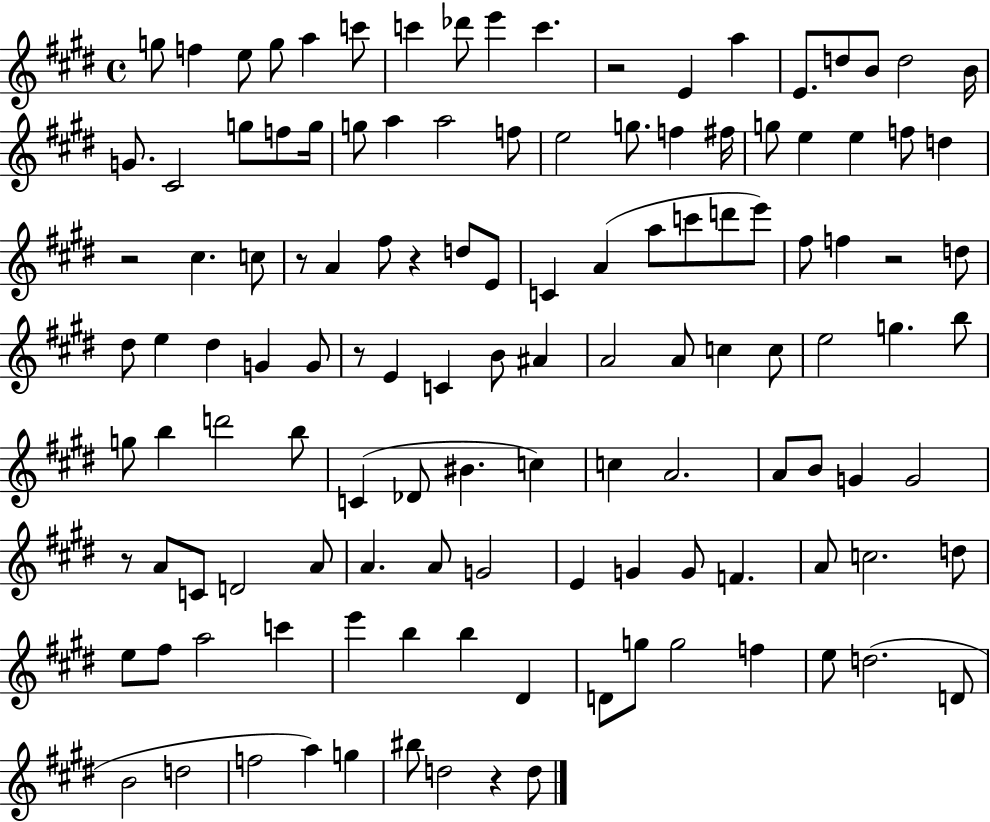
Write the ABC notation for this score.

X:1
T:
M:C
L:1/8
K:E
=g =f2 e =g a2 =c' | =c'2 _d' e'2 =c'3 | z4 E2 a2 | E3/2 =d B =d4 B/2 |
=G3/2 C4 =g =f =g/2 | =g a2 a4 =f | e4 =g3/2 =f2 ^f/2 | =g e2 e2 =f =d2 |
z4 c3 =c | z A2 f z2 =d E | =C2 (A2 a =c' =d' e') | f =f2 z4 =d |
d e2 d2 =G2 =G | z E2 =C2 B ^A2 | A4 A =c2 =c | e4 =g3 b |
=g b2 =d'4 b | (=C2 _D ^B3 =c2) | =c2 A6 | A B =G2 =G4 |
z A =C =D4 A | A3 A =G4 | E2 =G2 =G =F3 | A =c6 =d |
e f a4 =c'2 | e'2 b2 b2 D2 | =D =g =g4 =f2 | e (=d6 =D |
B4 =d4 | =f4 a2) =g2 | ^b =d4 z2 =d |]